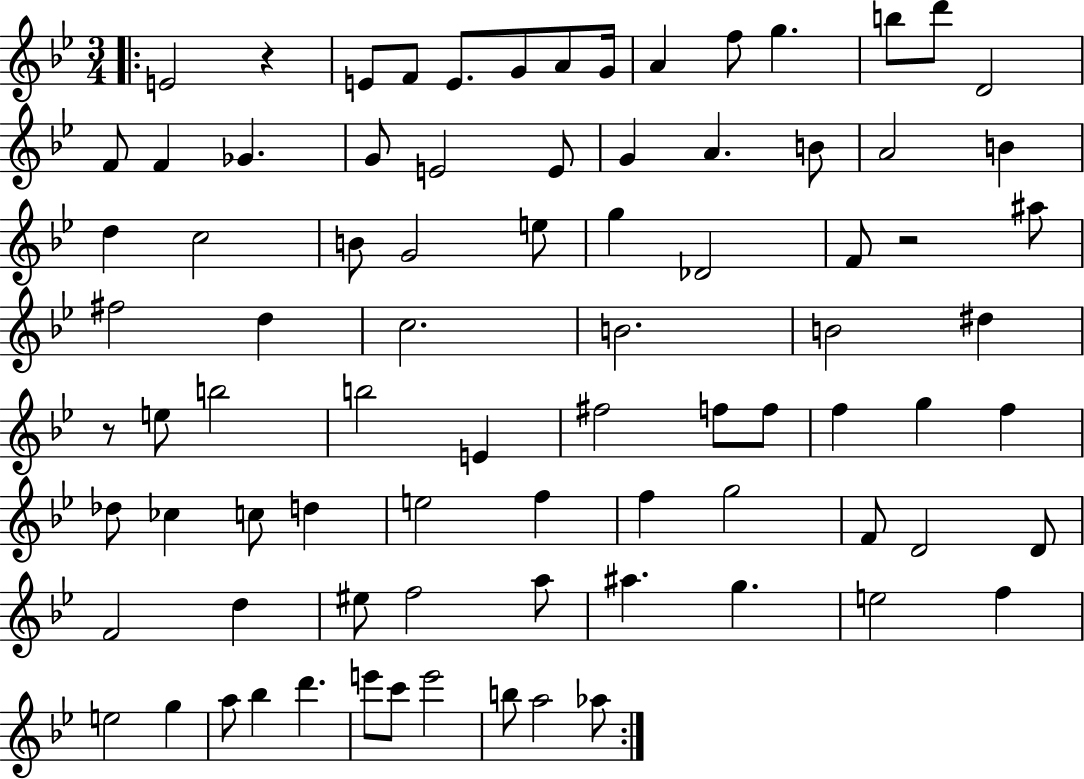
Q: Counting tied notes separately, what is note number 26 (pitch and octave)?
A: C5